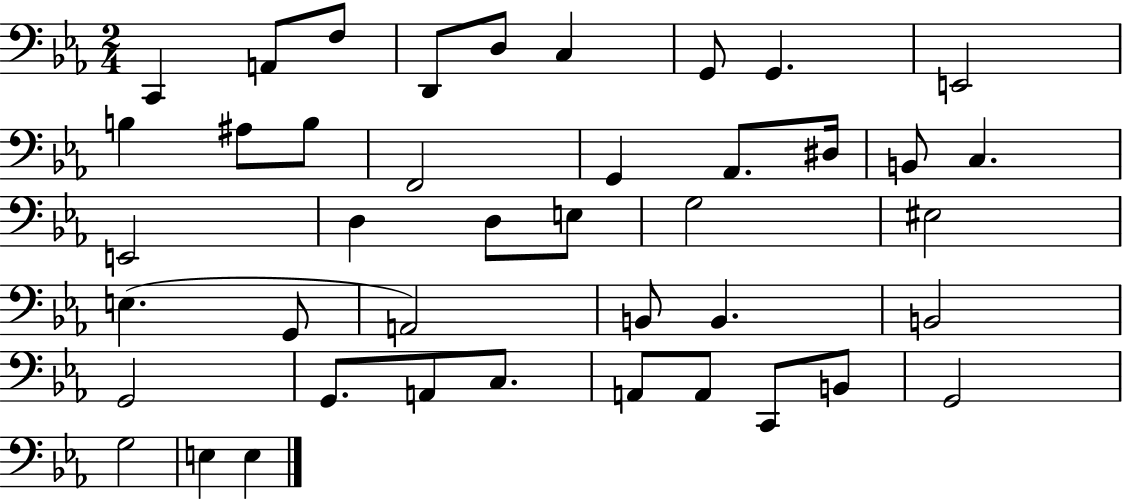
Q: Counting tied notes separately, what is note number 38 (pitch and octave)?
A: B2